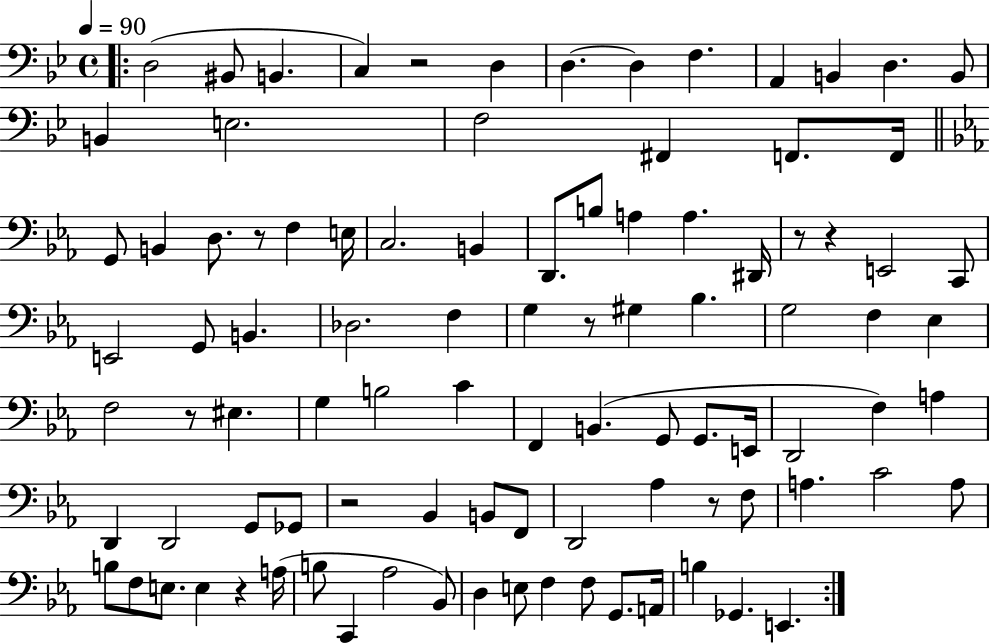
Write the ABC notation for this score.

X:1
T:
M:C
L:1/8
Q:1/4=90
K:Bb clef=bass
|: (D,4 ^B,, =B,,3 | C,2) z4 D,2 | D,3- D,2 F,3 | A,,2 =B,,2 D,3 =B,, |
=B,,2 =E,6 | F,4 ^F,,2 =F,,3/2 =F,,/2 ||
K:Eb clef=bass
G,, =B,,2 D,3/2 z F,2 =E,/2 | C,6 =B,,2 | D,,3/2 =B, =A,2 =A,3 ^D,,/2 | z z2 =E,,4 C,, |
=E,,4 G,, =B,,3 | _D,6 F,2 | G,2 z ^G,2 B,3 | G,4 F,2 E,2 |
F,4 z ^E,3 | G,2 =B,4 C2 | F,,2 (=B,,3 G,, G,,3/2 =E,,/2 | D,,4 F,2) =A,2 |
D,,2 D,,4 G,, _G,, | z4 B,,2 =B,, F,, | D,,4 A,2 z F, | =A,3 C4 =A, |
=B, F, =E,3/2 =E,2 z2 (=A,/2 | =B, C,,2 A,4 _B,,) | D,2 =E, F,2 F, G,,3/2 =A,,/2 | =B,2 _G,,3 =E,,3 :|